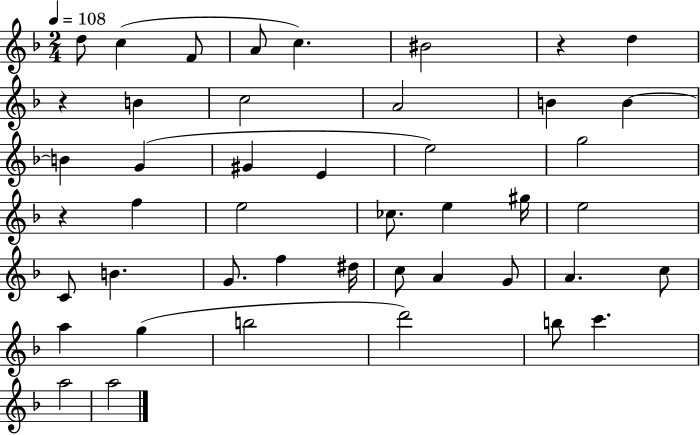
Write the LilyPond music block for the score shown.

{
  \clef treble
  \numericTimeSignature
  \time 2/4
  \key f \major
  \tempo 4 = 108
  d''8 c''4( f'8 | a'8 c''4.) | bis'2 | r4 d''4 | \break r4 b'4 | c''2 | a'2 | b'4 b'4~ | \break b'4 g'4( | gis'4 e'4 | e''2) | g''2 | \break r4 f''4 | e''2 | ces''8. e''4 gis''16 | e''2 | \break c'8 b'4. | g'8. f''4 dis''16 | c''8 a'4 g'8 | a'4. c''8 | \break a''4 g''4( | b''2 | d'''2) | b''8 c'''4. | \break a''2 | a''2 | \bar "|."
}